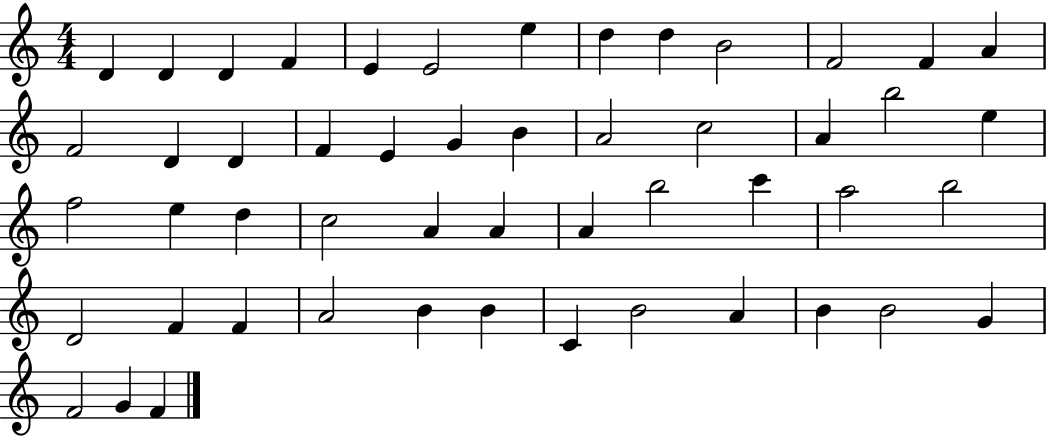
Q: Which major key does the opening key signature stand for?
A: C major